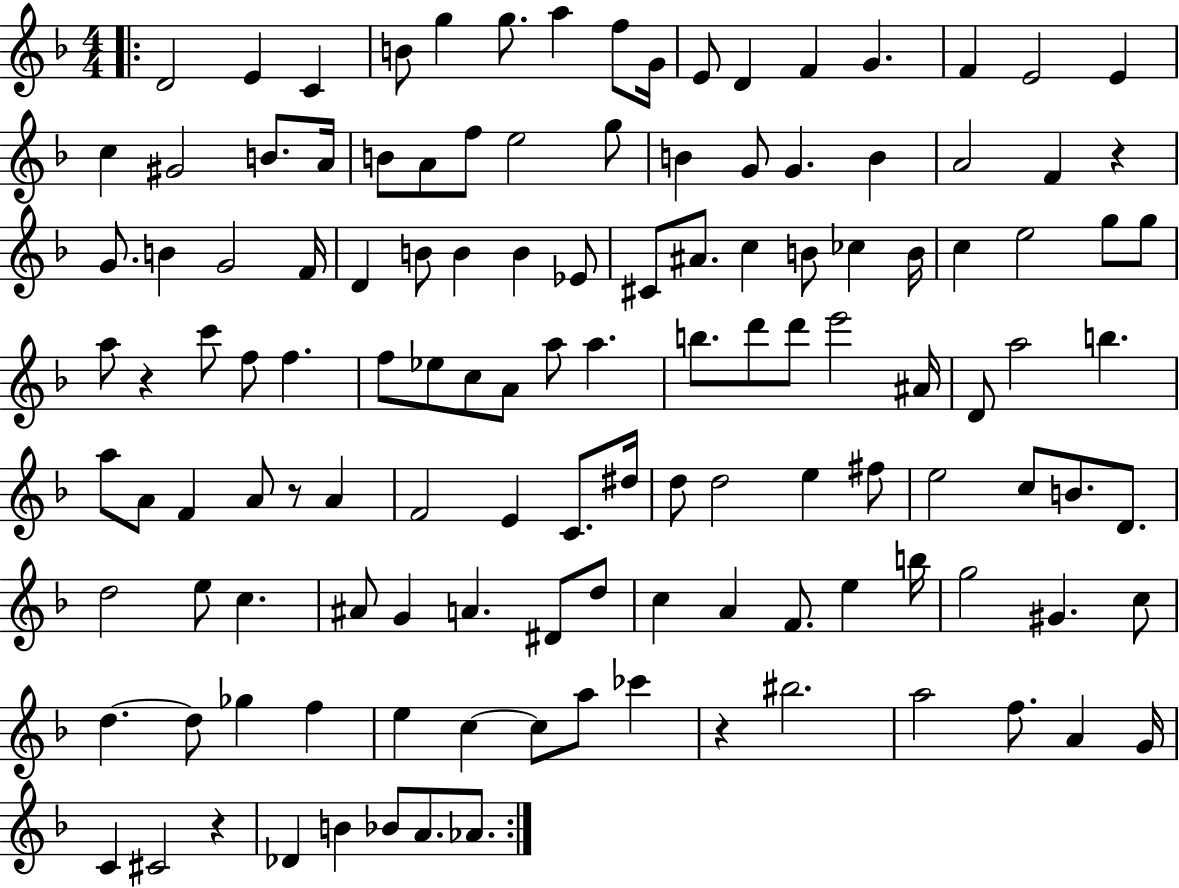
X:1
T:
M:4/4
L:1/8
K:F
|: D4 E2 C2 | =B g2 g3/2 a2 f G/2 | E D2 F2 G3 | F2 E4 E2 |
c2 ^G4 =B3/2 A/2 | =B A f e4 g | =B2 G G3 =B2 | A4 F2 z2 |
G3/2 =B2 G4 F/2 | D2 =B =B2 =B2 _E | ^C ^A3/2 =c2 =B _c2 =B/2 | c2 e4 g g |
a z2 c' f f3 | f _e c A a a3 | =b3/2 d' d' e'4 ^A/2 | D a4 =b3 |
a A F2 A z A2 | F4 E2 C3/2 ^d/2 | d d4 e2 ^f | e4 c =B3/2 D3/2 |
d4 e c3 | ^A G2 =A3 ^D =d | c2 A2 F3/2 e2 =b/2 | g4 ^G3 c |
d3- d _g2 f2 | e2 c2- c a _c'2 | z2 ^b6 | a4 f3/2 A2 G/2 |
C2 ^C4 z2 | _D2 =B2 _B A3/2 _A3/2 :|